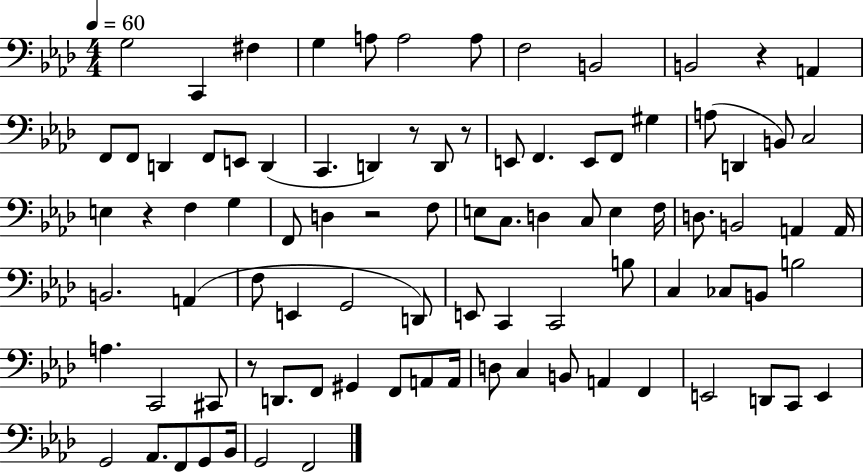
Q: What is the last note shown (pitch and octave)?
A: F2